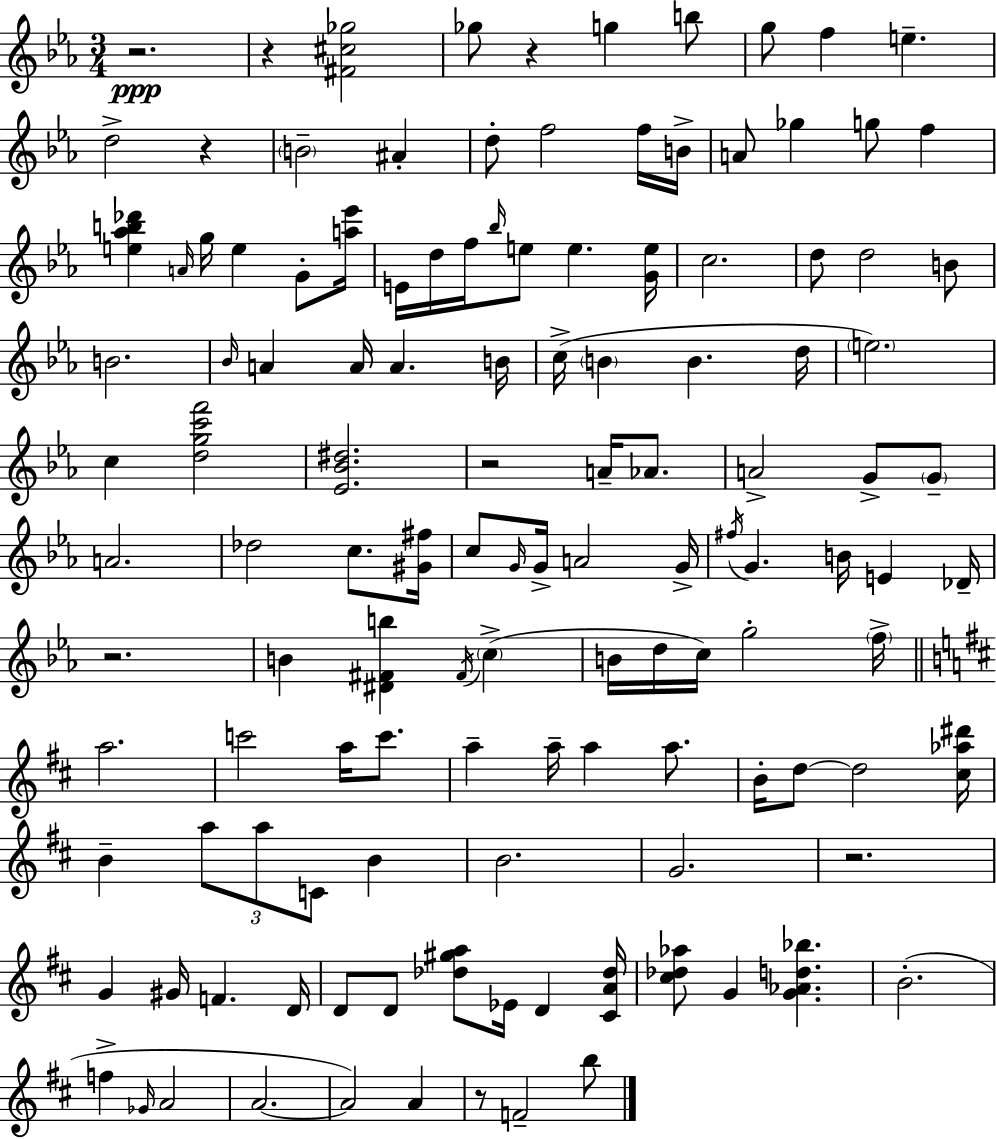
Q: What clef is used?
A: treble